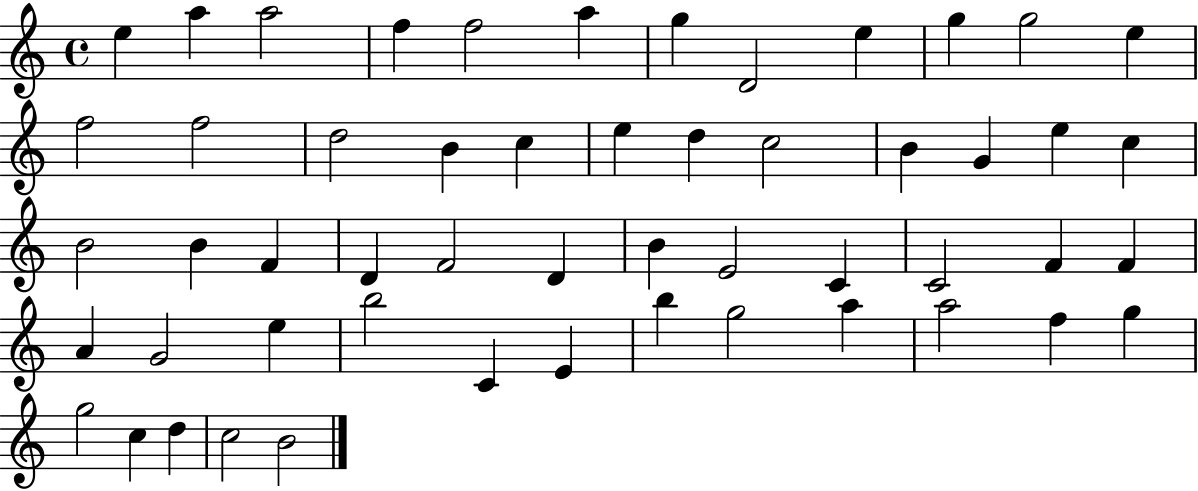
{
  \clef treble
  \time 4/4
  \defaultTimeSignature
  \key c \major
  e''4 a''4 a''2 | f''4 f''2 a''4 | g''4 d'2 e''4 | g''4 g''2 e''4 | \break f''2 f''2 | d''2 b'4 c''4 | e''4 d''4 c''2 | b'4 g'4 e''4 c''4 | \break b'2 b'4 f'4 | d'4 f'2 d'4 | b'4 e'2 c'4 | c'2 f'4 f'4 | \break a'4 g'2 e''4 | b''2 c'4 e'4 | b''4 g''2 a''4 | a''2 f''4 g''4 | \break g''2 c''4 d''4 | c''2 b'2 | \bar "|."
}